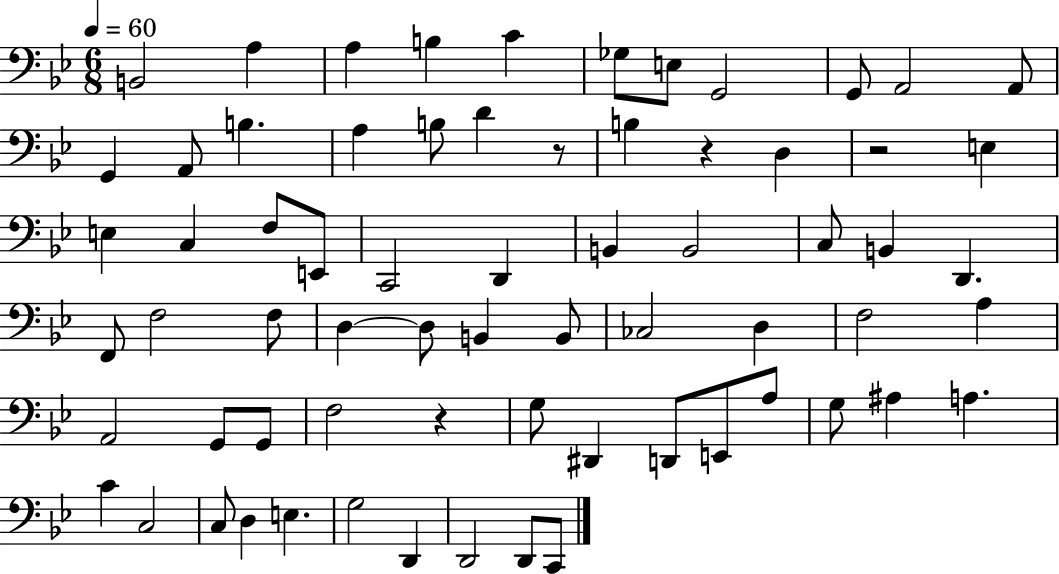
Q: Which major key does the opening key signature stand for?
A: Bb major